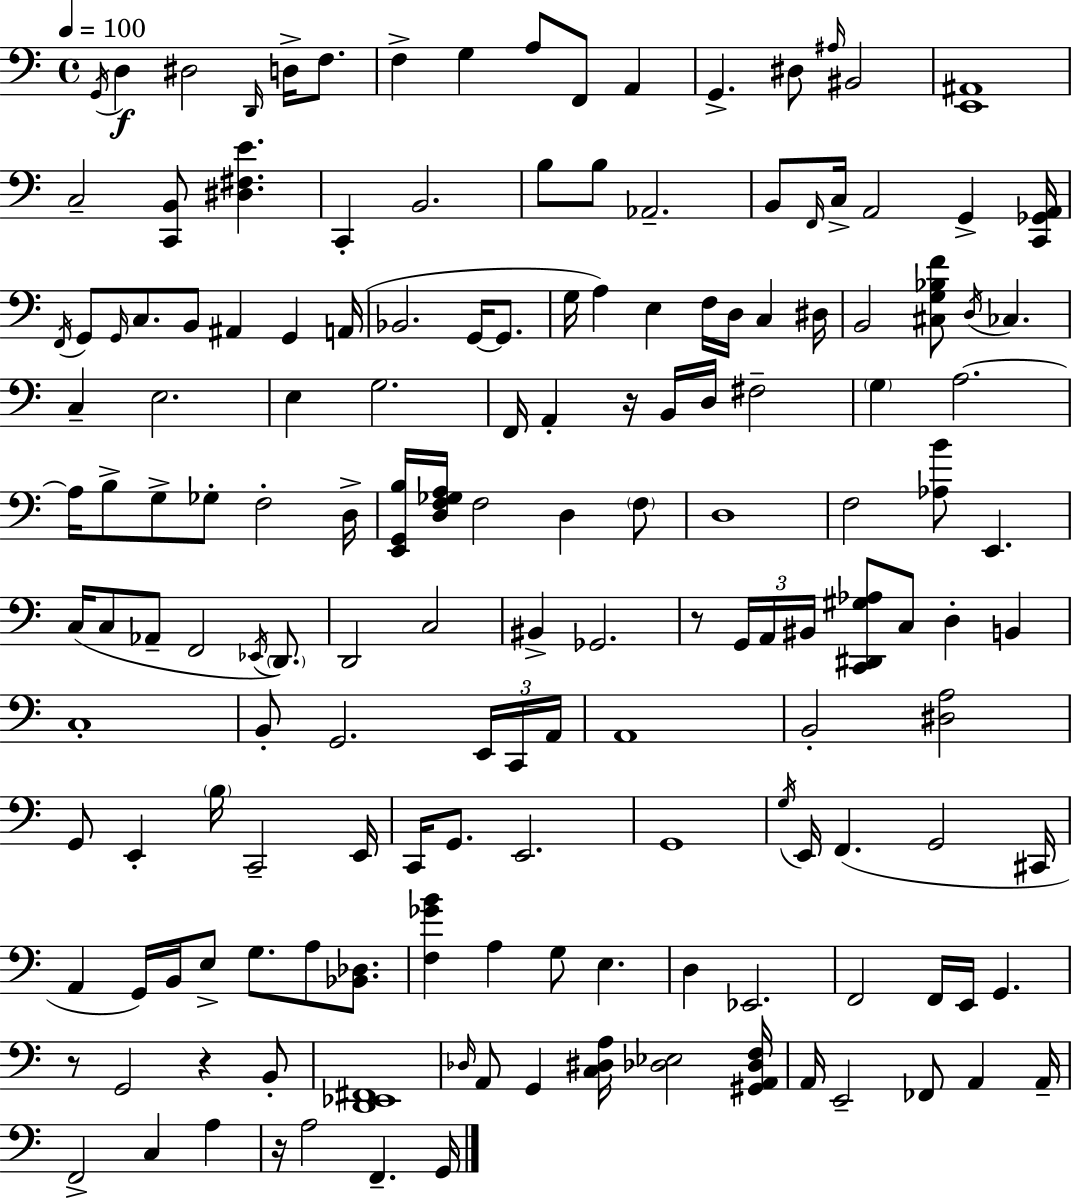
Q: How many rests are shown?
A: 5